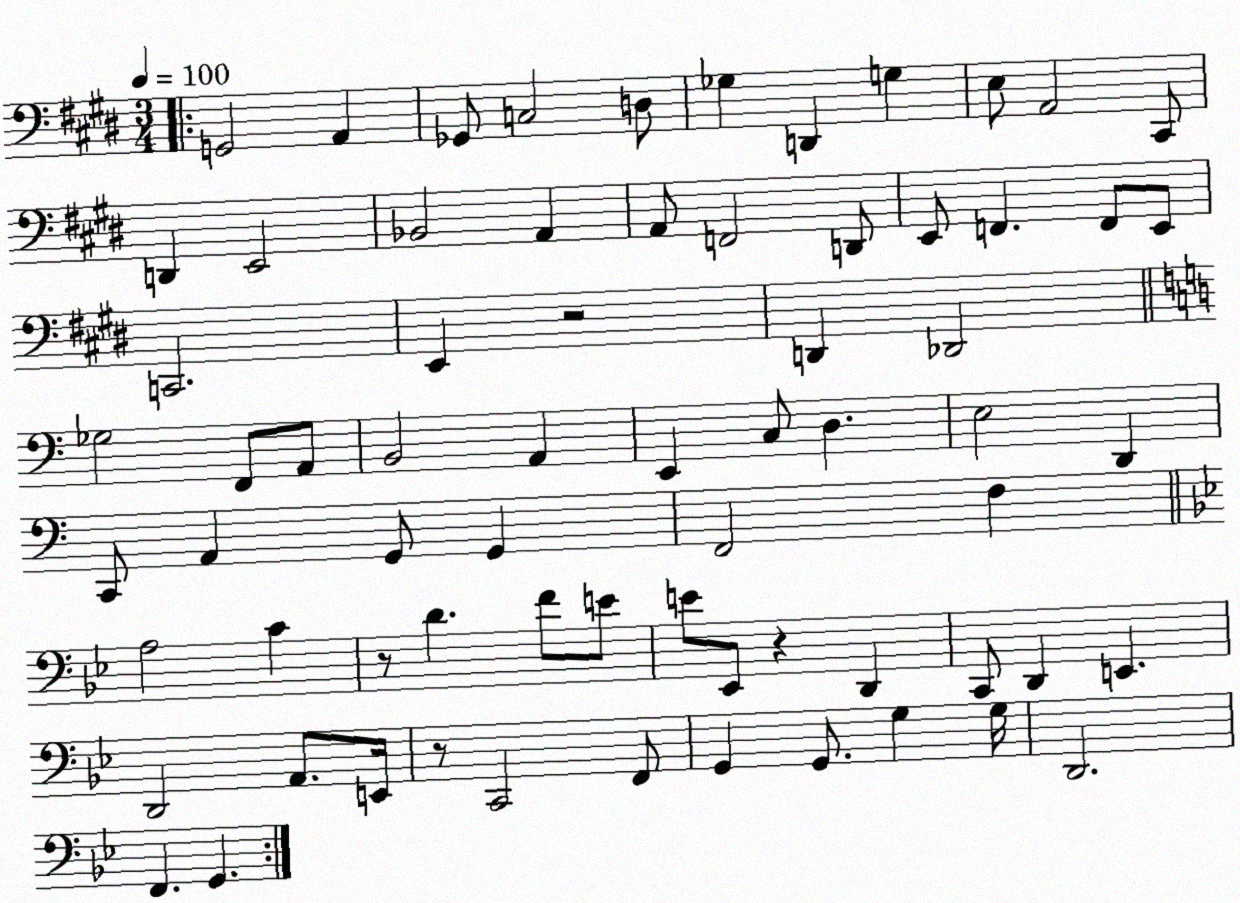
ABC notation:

X:1
T:
M:3/4
L:1/8
Q:1/4=100
K:E clef=bass
|: =G,,4 A,,2 | _G,, =C,4 =D, | _G,2 =D,,2 =G,2 | E, A,,4 C,, |
=D,,2 E,,4 | _B,,4 A,,2 | A,, =F,,4 =D,, | E,, =F,,3 =F,, E,, |
=C,,6 | E,,2 z4 | =D,,2 _D,,4 ||
K:C clef=bass
_G,4 F,, A,, | B,,4 A,,2 | E,,2 C, D,3 | E,4 D,,2 |
C,, A,,2 G,, G,,2 | F,,4 F,2 ||
K:Bb clef=bass
A,4 C2 | z D3 F =E | =E _E,, z2 D,,2 | C,, D,,2 =E,,3 |
D,,4 A,,3/2 =E,,/2 | z C,,4 F,, | G,,2 G,,3/2 G,2 G,/2 | D,,6 |
F,,3 G,,3 :|